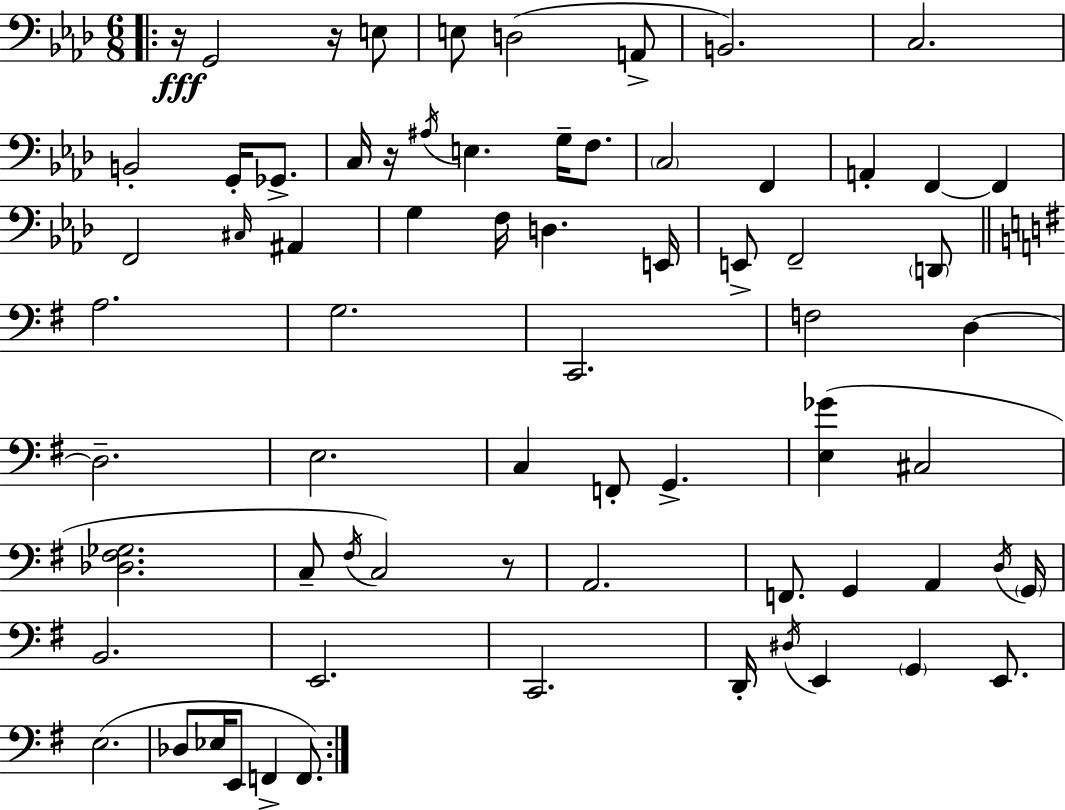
R/s G2/h R/s E3/e E3/e D3/h A2/e B2/h. C3/h. B2/h G2/s Gb2/e. C3/s R/s {A#3/s} E3/q. G3/s F3/e. C3/h F2/q A2/q F2/q F2/q F2/h {C#3/s} A#2/q G3/q F3/s D3/q. E2/s E2/e F2/h D2/e A3/h. G3/h. C2/h. F3/h D3/q D3/h. E3/h. C3/q F2/e G2/q. [E3,Gb4]/q C#3/h [Db3,F#3,Gb3]/h. C3/e {F#3/s} C3/h R/e A2/h. F2/e. G2/q A2/q {D3/s} G2/s B2/h. E2/h. C2/h. D2/s {D#3/s} E2/q G2/q E2/e. E3/h. Db3/e Eb3/s E2/e F2/q F2/e.